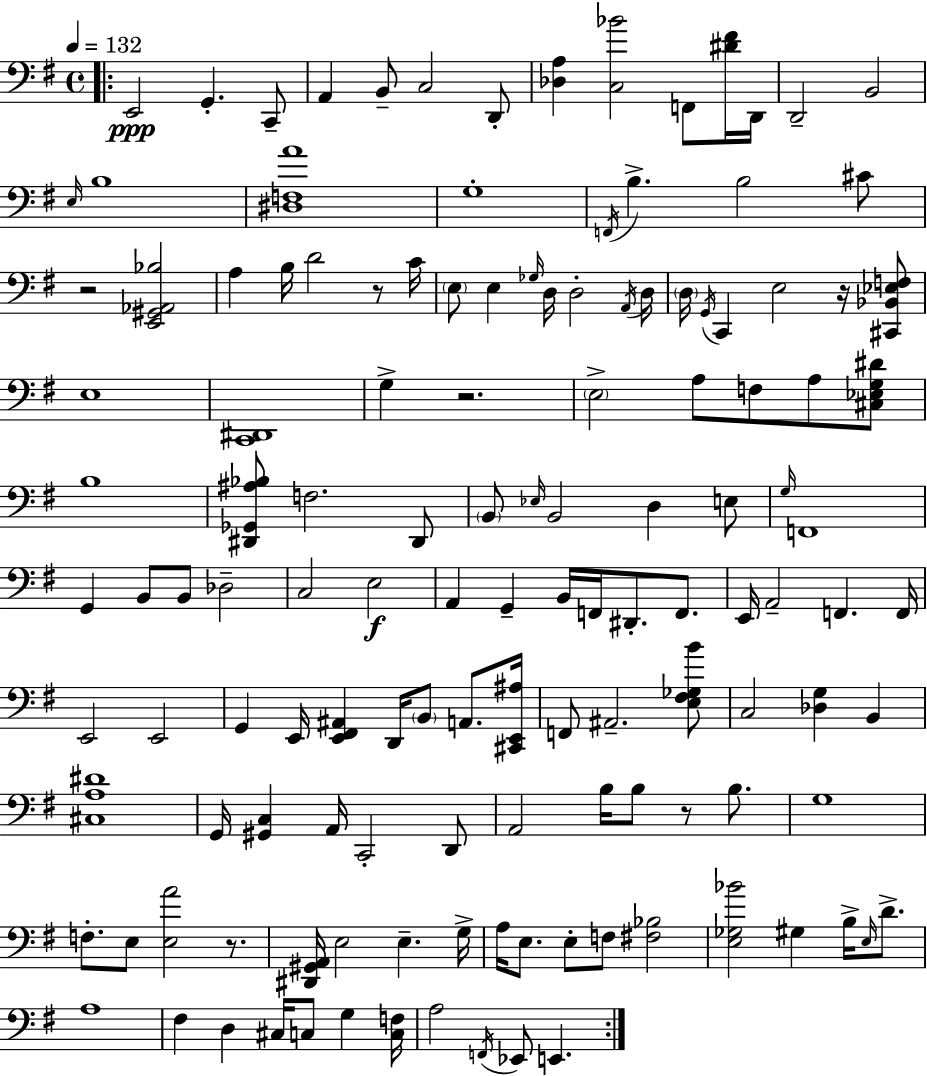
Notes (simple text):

E2/h G2/q. C2/e A2/q B2/e C3/h D2/e [Db3,A3]/q [C3,Bb4]/h F2/e [D#4,F#4]/s D2/s D2/h B2/h {E3/s} B3/w [D#3,F3,A4]/w G3/w {F2/s} B3/q. B3/h C#4/e R/h [E2,G#2,Ab2,Bb3]/h A3/q B3/s D4/h R/e C4/s E3/e E3/q {Gb3/s} D3/s D3/h {A2/s} D3/s D3/s {G2/s} C2/q E3/h R/s [C#2,Bb2,Eb3,F3]/e E3/w [C2,D#2]/w G3/q R/h. E3/h A3/e F3/e A3/e [C#3,Eb3,G3,D#4]/e B3/w [D#2,Gb2,A#3,Bb3]/e F3/h. D#2/e B2/e {Eb3/s} B2/h D3/q E3/e {G3/s} F2/w G2/q B2/e B2/e Db3/h C3/h E3/h A2/q G2/q B2/s F2/s D#2/e. F2/e. E2/s A2/h F2/q. F2/s E2/h E2/h G2/q E2/s [E2,F#2,A#2]/q D2/s B2/e A2/e. [C#2,E2,A#3]/s F2/e A#2/h. [E3,F#3,Gb3,B4]/e C3/h [Db3,G3]/q B2/q [C#3,A3,D#4]/w G2/s [G#2,C3]/q A2/s C2/h D2/e A2/h B3/s B3/e R/e B3/e. G3/w F3/e. E3/e [E3,A4]/h R/e. [D#2,G#2,A2]/s E3/h E3/q. G3/s A3/s E3/e. E3/e F3/e [F#3,Bb3]/h [E3,Gb3,Bb4]/h G#3/q B3/s {E3/s} D4/e. A3/w F#3/q D3/q C#3/s C3/e G3/q [C3,F3]/s A3/h {F2/s} Eb2/e E2/q.